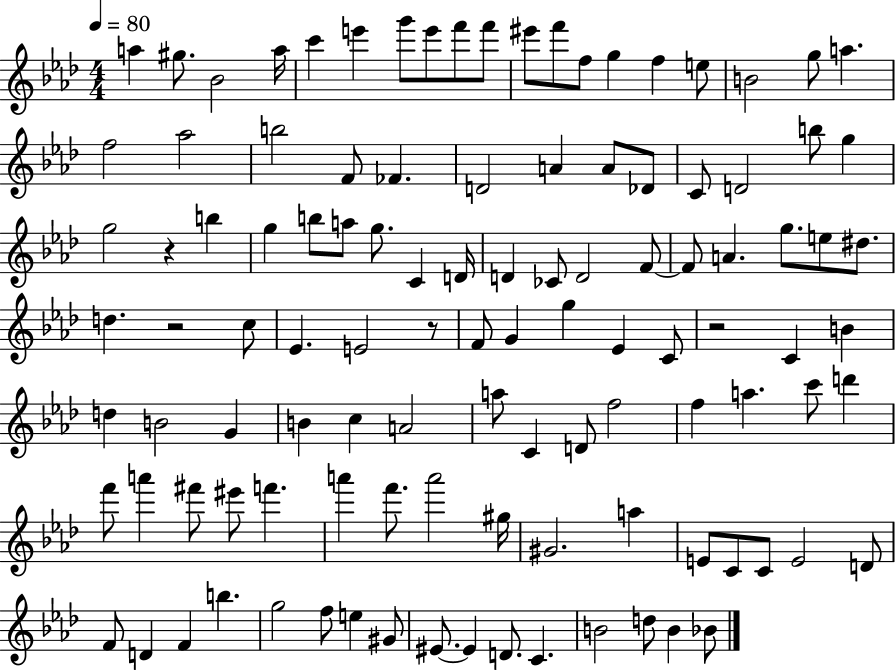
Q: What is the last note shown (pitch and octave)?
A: Bb4